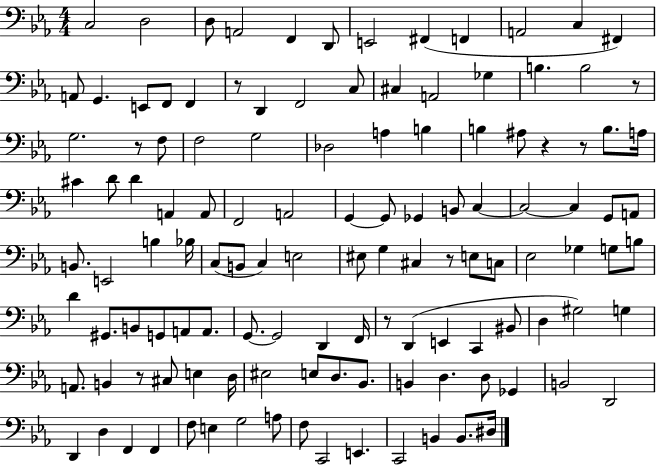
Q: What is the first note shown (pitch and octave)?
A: C3